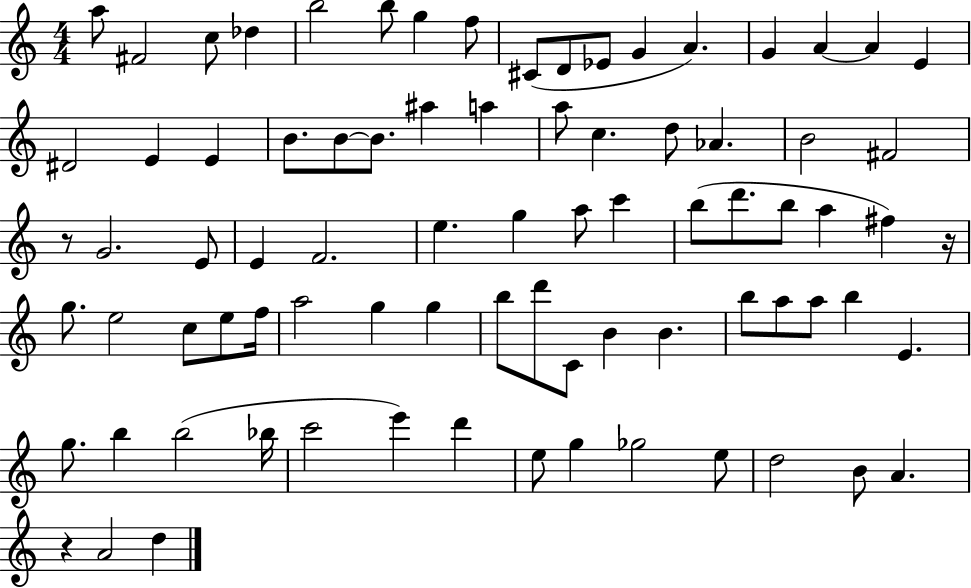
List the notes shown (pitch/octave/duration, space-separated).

A5/e F#4/h C5/e Db5/q B5/h B5/e G5/q F5/e C#4/e D4/e Eb4/e G4/q A4/q. G4/q A4/q A4/q E4/q D#4/h E4/q E4/q B4/e. B4/e B4/e. A#5/q A5/q A5/e C5/q. D5/e Ab4/q. B4/h F#4/h R/e G4/h. E4/e E4/q F4/h. E5/q. G5/q A5/e C6/q B5/e D6/e. B5/e A5/q F#5/q R/s G5/e. E5/h C5/e E5/e F5/s A5/h G5/q G5/q B5/e D6/e C4/e B4/q B4/q. B5/e A5/e A5/e B5/q E4/q. G5/e. B5/q B5/h Bb5/s C6/h E6/q D6/q E5/e G5/q Gb5/h E5/e D5/h B4/e A4/q. R/q A4/h D5/q